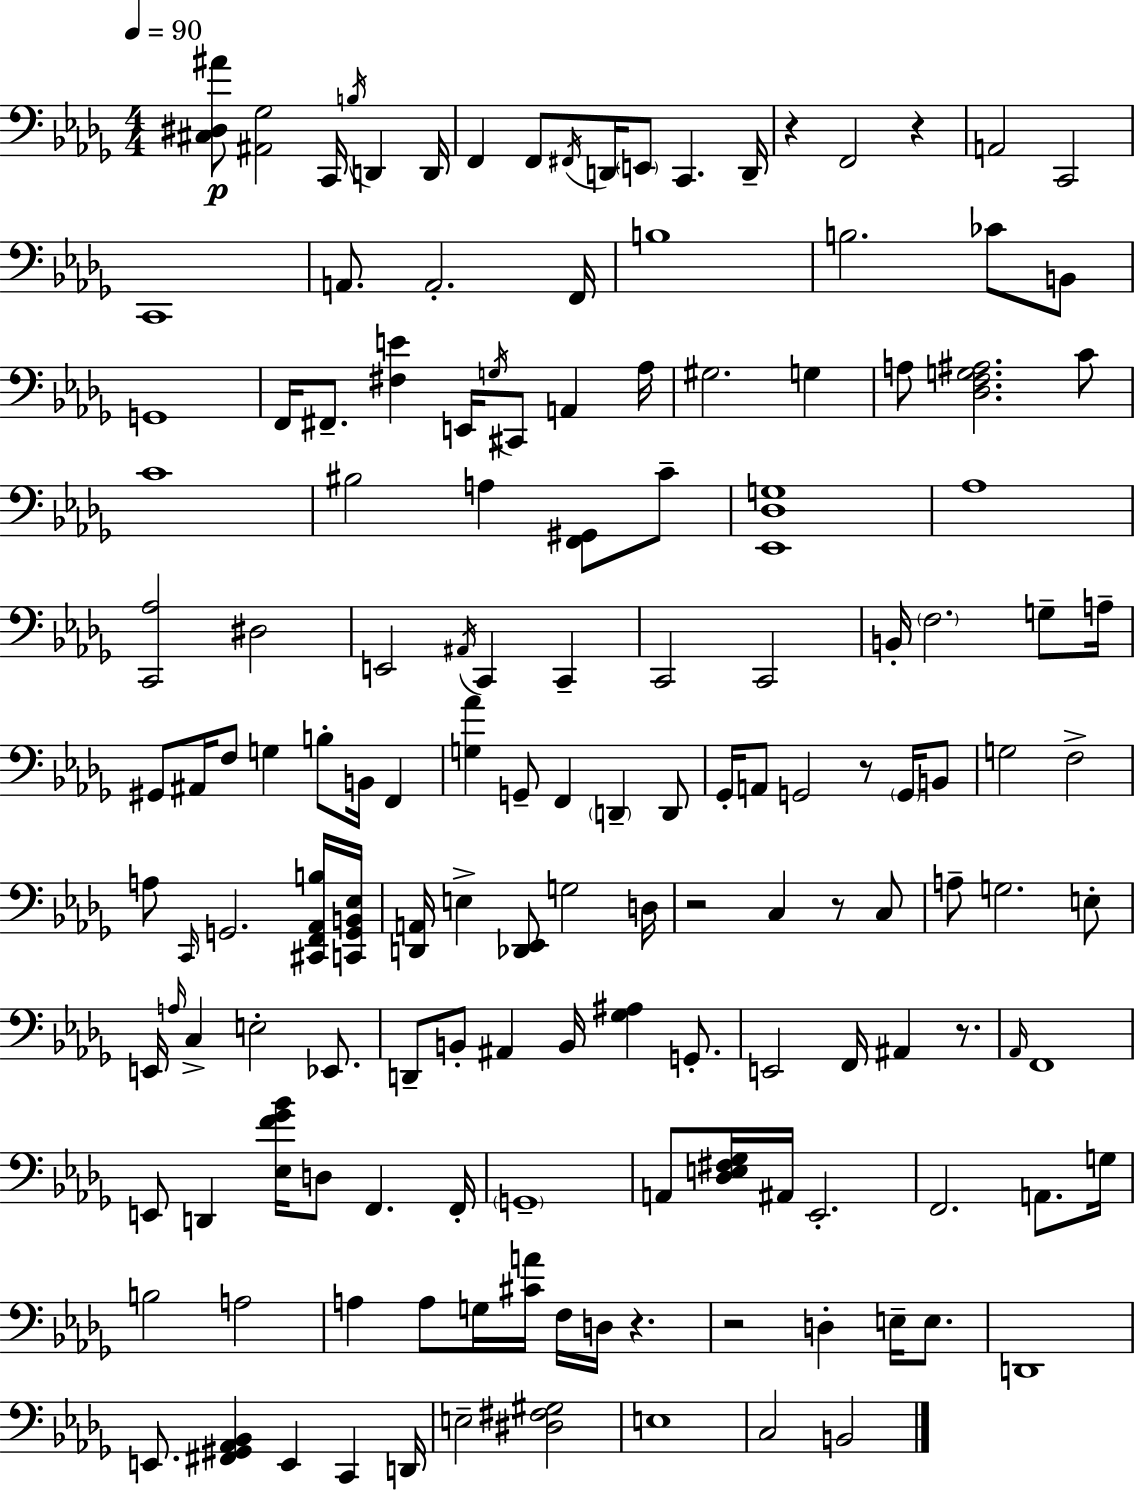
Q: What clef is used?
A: bass